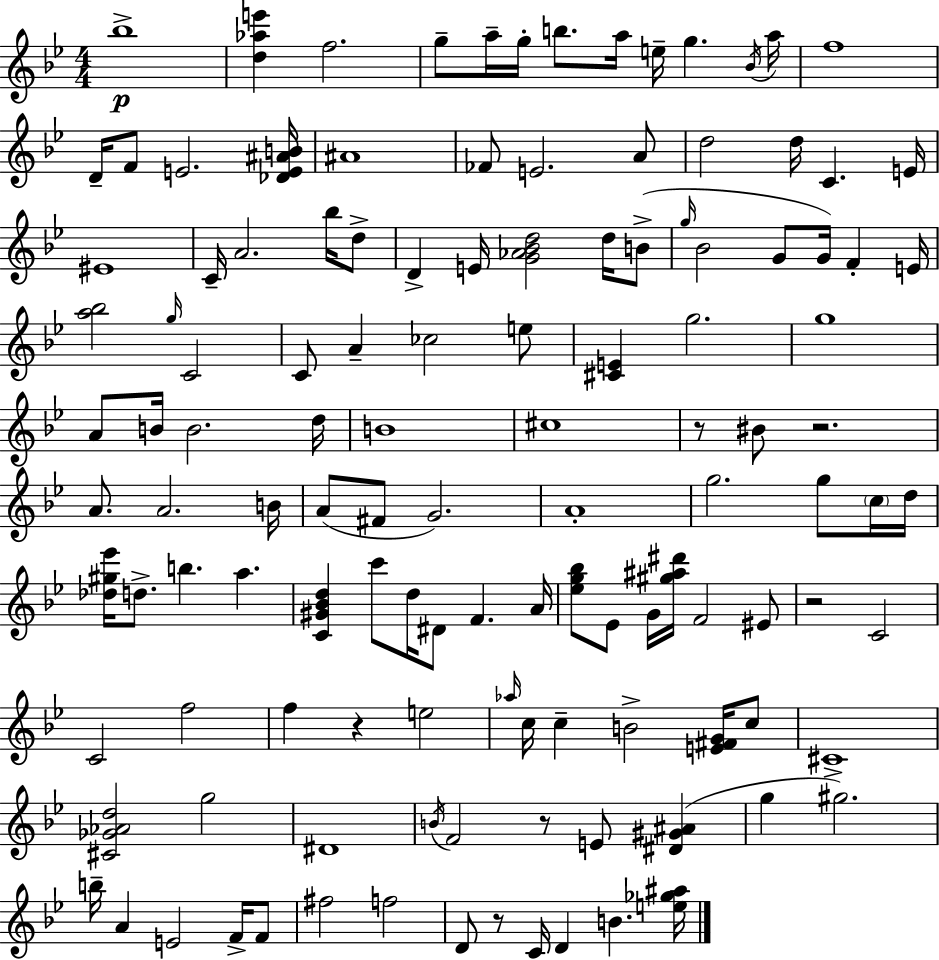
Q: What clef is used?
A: treble